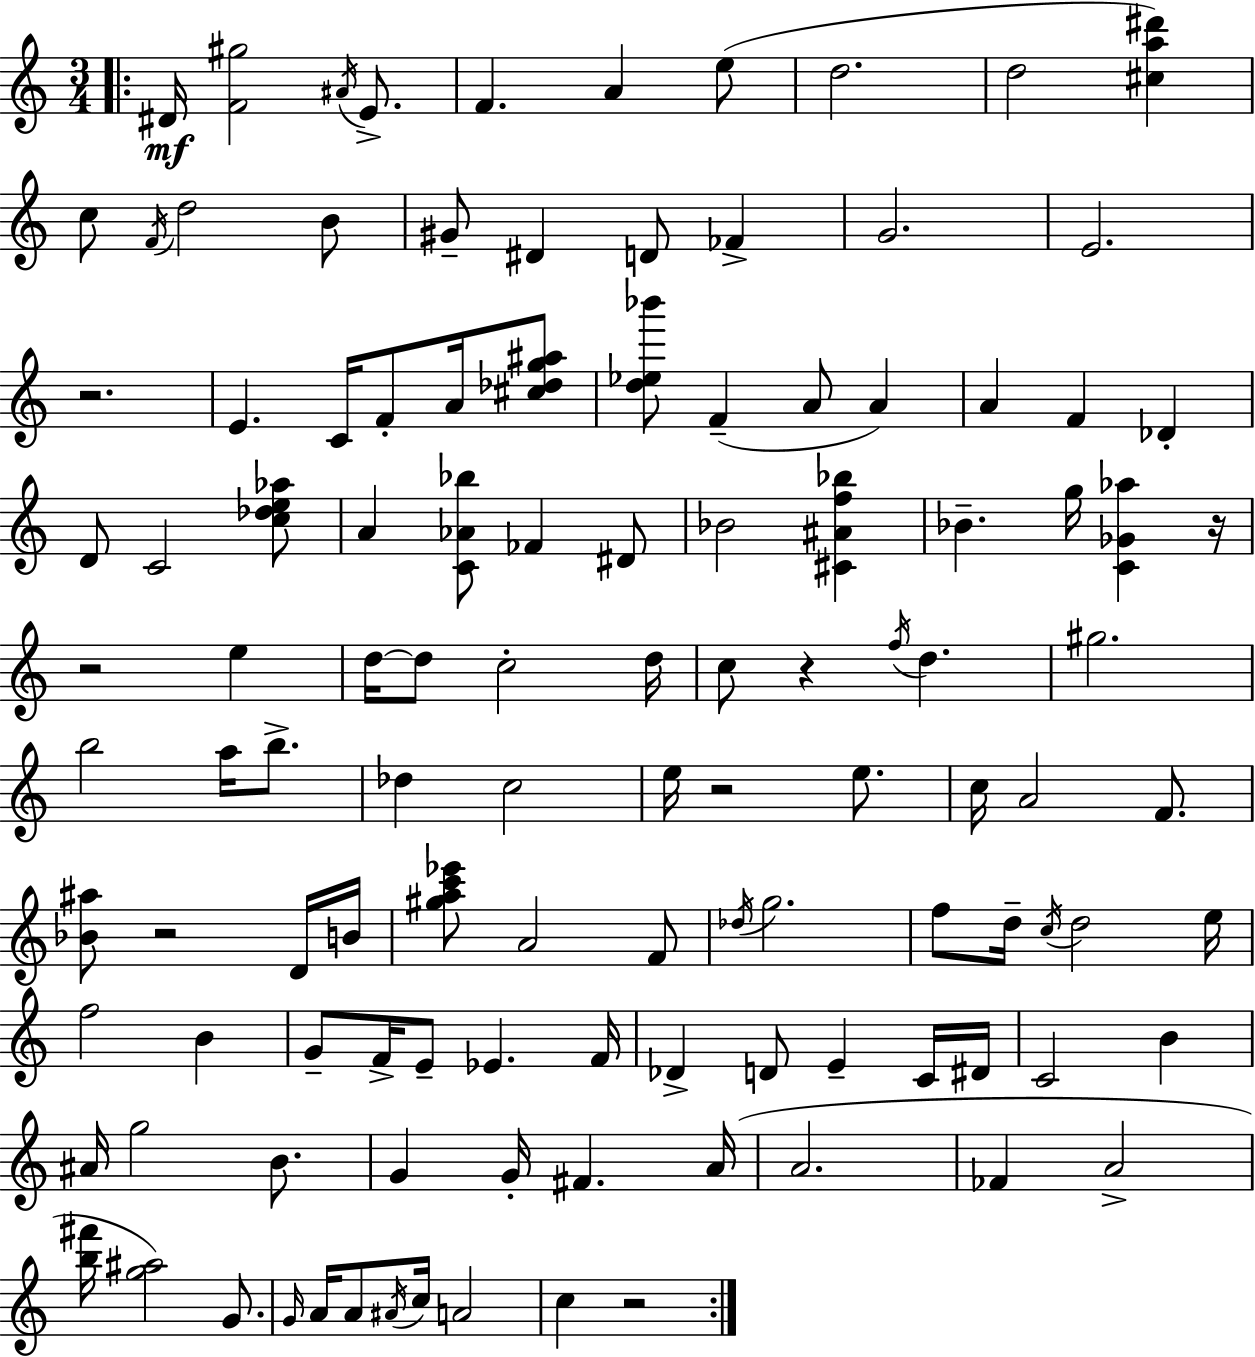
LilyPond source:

{
  \clef treble
  \numericTimeSignature
  \time 3/4
  \key a \minor
  \repeat volta 2 { \bar ".|:" dis'16\mf <f' gis''>2 \acciaccatura { ais'16 } e'8.-> | f'4. a'4 e''8( | d''2. | d''2 <cis'' a'' dis'''>4) | \break c''8 \acciaccatura { f'16 } d''2 b'8 | gis'8-- dis'4 d'8 fes'4-> | g'2. | e'2. | \break r2. | e'4. c'16 f'8-. a'16 <cis'' des'' g'' ais''>8 | <d'' ees'' bes'''>8 f'4--( a'8 a'4) | a'4 f'4 des'4-. | \break d'8 c'2 <c'' des'' e'' aes''>8 | a'4 <c' aes' bes''>8 fes'4 dis'8 | bes'2 <cis' ais' f'' bes''>4 | bes'4.-- g''16 <c' ges' aes''>4 r16 | \break r2 e''4 | d''16~ d''8 c''2-. d''16 | c''8 r4 \acciaccatura { f''16 } d''4. | gis''2. | \break b''2 a''16 b''8.-> | des''4 c''2 | e''16 r2 e''8. | c''16 a'2 f'8. | \break <bes' ais''>8 r2 d'16 b'16 | <gis'' a'' c''' ees'''>8 a'2 f'8 | \acciaccatura { des''16 } g''2. | f''8 d''16-- \acciaccatura { c''16 } d''2 e''16 | \break f''2 b'4 | g'8-- f'16-> e'8-- ees'4. f'16 | des'4-> d'8 e'4-- c'16 dis'16 | c'2 b'4 | \break ais'16 g''2 b'8. | g'4 g'16-. fis'4. a'16( | a'2. | fes'4 a'2-> | \break <b'' fis'''>16 <g'' ais''>2) g'8. | \grace { g'16 } a'16 a'8 \acciaccatura { ais'16 } c''16 a'2 | c''4 r2 | }
}